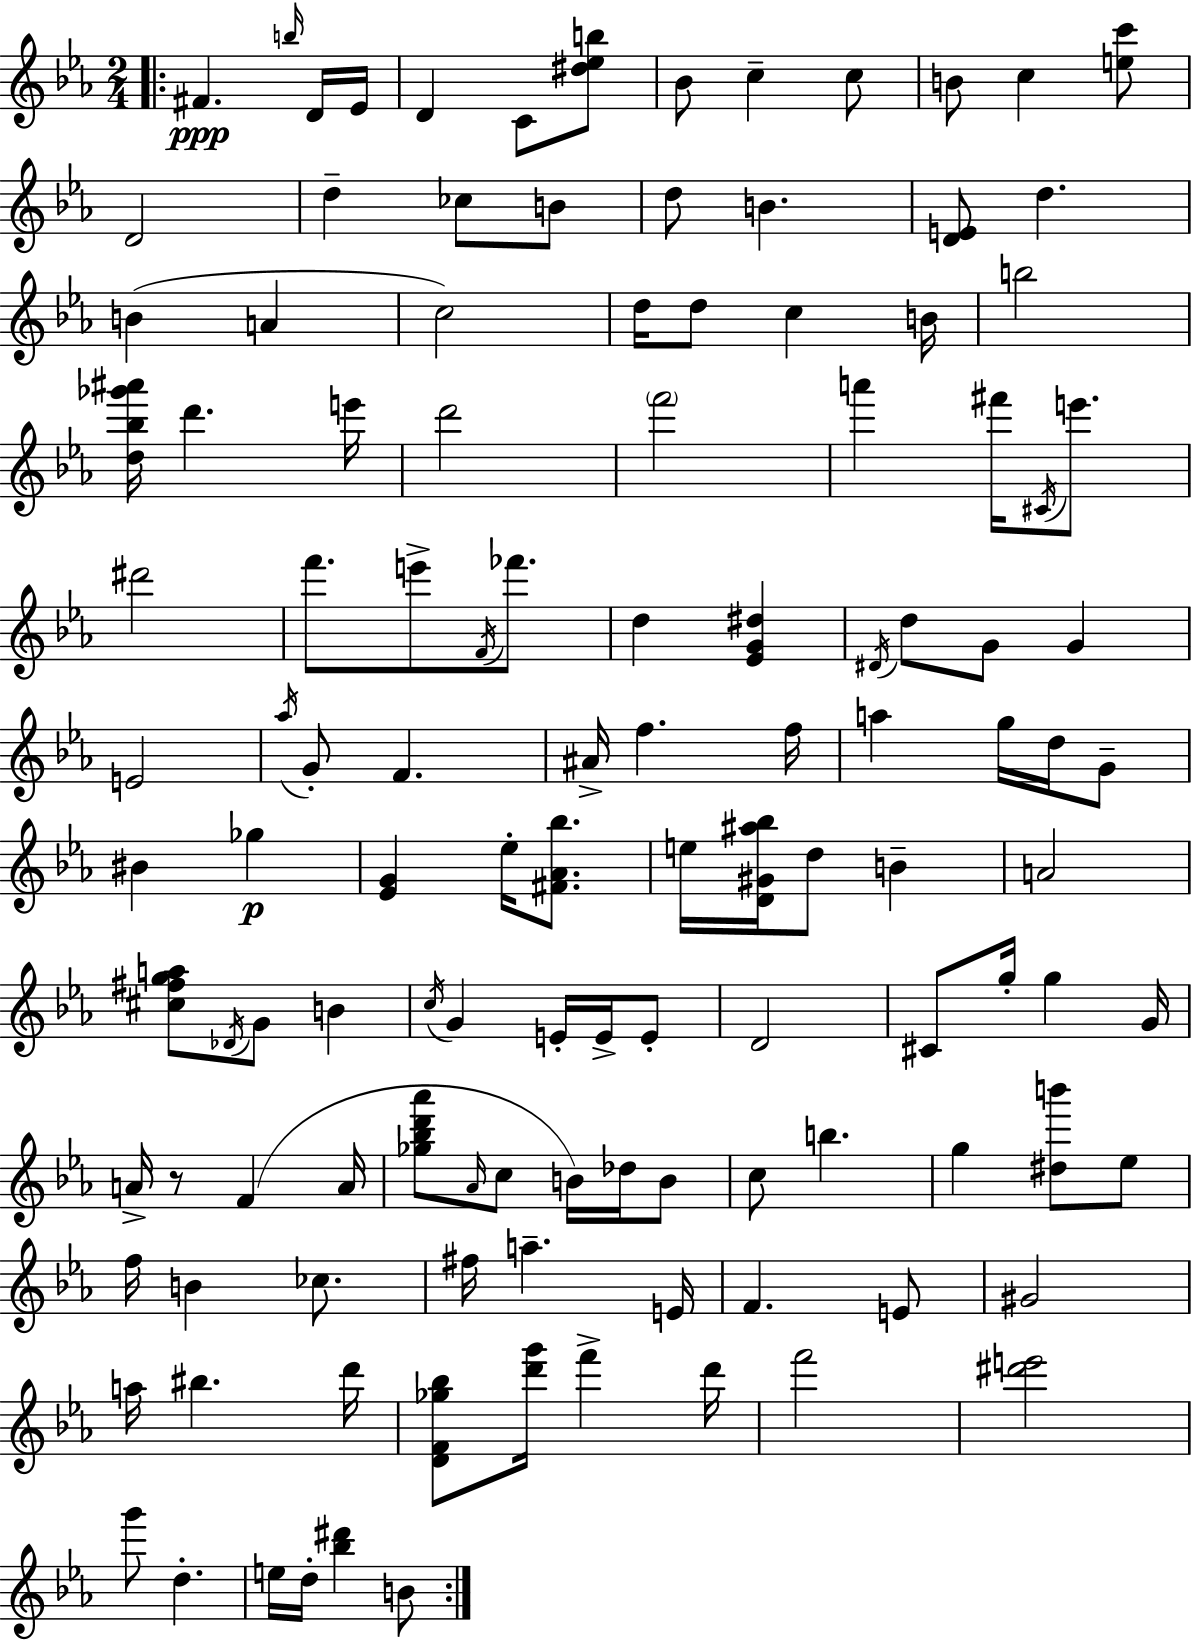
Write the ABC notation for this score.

X:1
T:
M:2/4
L:1/8
K:Eb
|: !ppp!^F3 {=b/2} D/2 E/2 | D2 C [^de=b] | B !tenuto!c2 c | =B c2 [=ec'] |
D4 | !tenuto!d2 _c =B | d =B3 | [D=E] d3 |
(=B2 =A2 | c4) | d/2 d c2 =B/2 | =b4 |
[db_g'^a']/2 d'3 =e'/2 | d'4 | f'4 | =a'2 ^f'/2 {/^C/2} =e'3/2 |
^d'4 | f'3/2 !accent!=e' {/F/2} _f'3/2 | d2 [EG^d]2 | {/^D/2} =d G G2 |
=E4 | {/a/2} .G F3 | !accent!^A/2 f3 f/2 | =a2 g/2 d/2 !tenuto!G |
^B2 !p!_g2 | [EG]2 .e/2 [^FAb]3/2 | =e/2 [D^G^ab]/2 d !tenuto!=B2 | =A4 |
[^c^fg=a] {/_D/2} G =B2 | {/c/2} G2 .=E/2 !accent!=E/2 .=E | D4 | ^C .g/2 g2 G/2 |
!accent!=A/2 z (F2 =A/2 | [_gbd'a'] {A/2} c =B/2) _d/2 =B | c =b3 | g2 [^d=b'] e |
f/2 =B2 _c3/2 | ^f/2 !tenuto!=a3 =E/2 | F3 =E | ^G4 |
=a/2 ^b3 d'/2 | [DF_gb] [d'=g']/2 !accent!f'2 d'/2 | f'4 | [^d'=e']4 |
g' .d3 | =e/2 .d/2 [b^d']2 =B :|